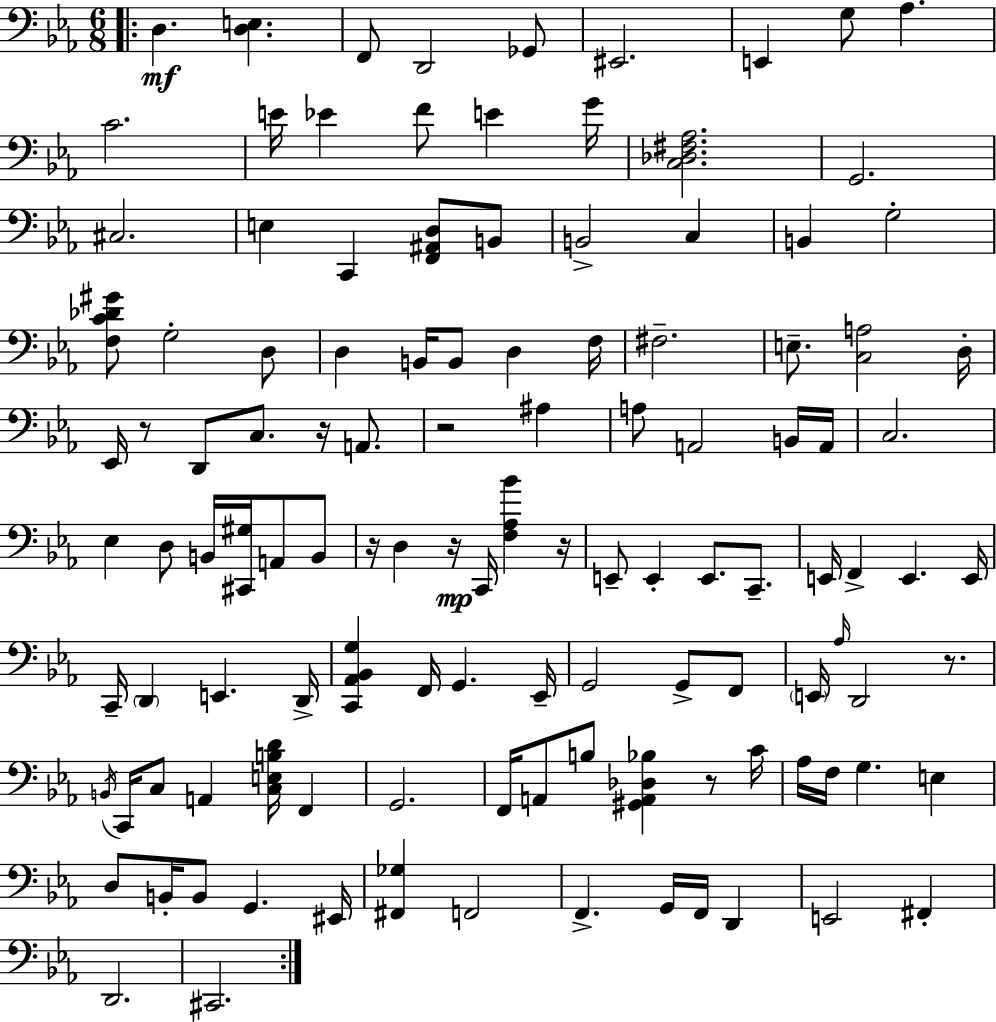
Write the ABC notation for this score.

X:1
T:
M:6/8
L:1/8
K:Cm clef=bass
|: !mf!D,3 [D,=E,]3 | F,, D,,4 _G,, | ^E,,6 | =E,,2 G, A,3 |
C6 | =E/2 _E2 F =E2 G/2 | [C,_D,^F,A,]6 | G,,6 |
^C,6 | =E,2 C,,2 [F,,^A,,D,] =B,, | !accent!=B,,4 C,2 | =B,,2 .G,4 |
[F,C_D^G] .=G,4 =D, | D,2 =B,,/2 =B,, D,2 F,/2 | !tenuto!^F,6 | !tenuto!=E,3/2 [C,=A,]4 .D,/2 |
E,,/2 z D,, C,3/2 z/2 =A,,3/2 | z4 ^A,2 | =A, =A,,4 =B,,/2 =A,,/2 | C,6 |
E,2 D, =B,,/2 [^C,,^G,]/2 =A,, =B,, | z/2 D,2 !mp!z/2 C,,/2 [F,A,B]2 z/2 | !tenuto!=E,, .=E,,2 =E,,3/2 !tenuto!C,,3/2 | =E,,/2 !accent!F,,2 =E,,3 =E,,/2 |
!tenuto!C,,/2 D,,2 =E,,3 !accent!D,,/2 | [C,,A,,B,,G,]2 F,,/2 G,,3 !tenuto!E,,/2 | G,,4 !accent!G,, F,, | =E,,/2 {A,/2} D,,4 z3/2 |
{/=B,,/2} C,,/2 C, =A,,2 [C,=E,=B,D]/2 F,,2 | G,,6 | F,,/2 =A,, =B, [^G,,=A,,_D,_B,]2 z C/2 | A,/2 F,/2 G,3 =E,2 |
D, .=B,,/2 =B,, G,,3 ^E,,/2 | [^F,,_G,]2 =F,,4 | !accent!F,,3 G,,/2 F,,/2 D,,2 | =E,,4 .^F,,2 |
D,,6 | ^C,,6 :|